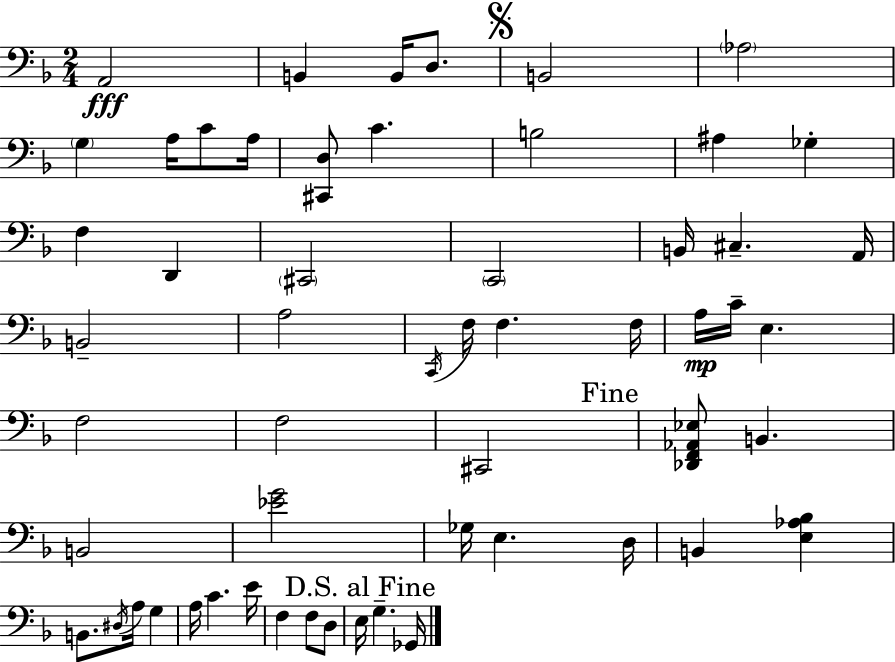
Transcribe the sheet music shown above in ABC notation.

X:1
T:
M:2/4
L:1/8
K:F clef=bass
!fff!A,,4 | =B,,2 =B,,/2 D,3/2 !segno!| =B,,4 | _A,4 |
G,2 A,/2 C A,/2 | [^C,,D,] =C3 | =B,4 | ^A,2 ._G,2 |
F,2 D,,2 | ^C,,4 | C,,4 | =B,,/2 !tenuto!^C,3 A,,/2 |
!tenuto!=B,,4 | A,4 | {/C,,/2} F,/2 F,3 F,/2 | !mp!A,/2 !tenuto!C/2 E,3 |
F,4 | F,4 | ^C,,4 "^Fine"| [_D,,F,,_A,,_E,] =B,,3 |
=B,,4 | [_EG]4 | _G,/2 E,3 D,/2 | =B,,2 [E,_A,_B,]2 |
=B,,3/2 {/^D,/2} A,/2 G,2 | A,/2 C3 E/2 | F,2 F, D, | E,/2 !tenuto!G,3 _G,,/2 "^D.S. al Fine"|]